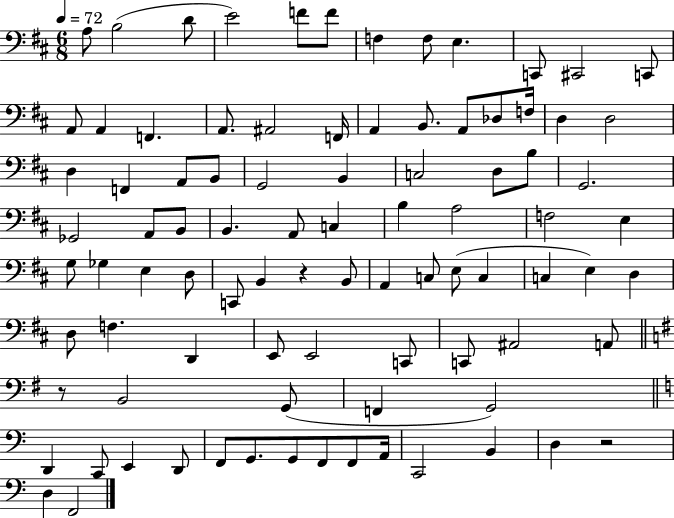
{
  \clef bass
  \numericTimeSignature
  \time 6/8
  \key d \major
  \tempo 4 = 72
  a8 b2( d'8 | e'2) f'8 f'8 | f4 f8 e4. | c,8 cis,2 c,8 | \break a,8 a,4 f,4. | a,8. ais,2 f,16 | a,4 b,8. a,8 des8 f16 | d4 d2 | \break d4 f,4 a,8 b,8 | g,2 b,4 | c2 d8 b8 | g,2. | \break ges,2 a,8 b,8 | b,4. a,8 c4 | b4 a2 | f2 e4 | \break g8 ges4 e4 d8 | c,8 b,4 r4 b,8 | a,4 c8 e8( c4 | c4 e4) d4 | \break d8 f4. d,4 | e,8 e,2 c,8 | c,8 ais,2 a,8 | \bar "||" \break \key g \major r8 b,2 g,8( | f,4 g,2) | \bar "||" \break \key c \major d,4 c,8 e,4 d,8 | f,8 g,8. g,8 f,8 f,8 a,16 | c,2 b,4 | d4 r2 | \break d4 f,2 | \bar "|."
}